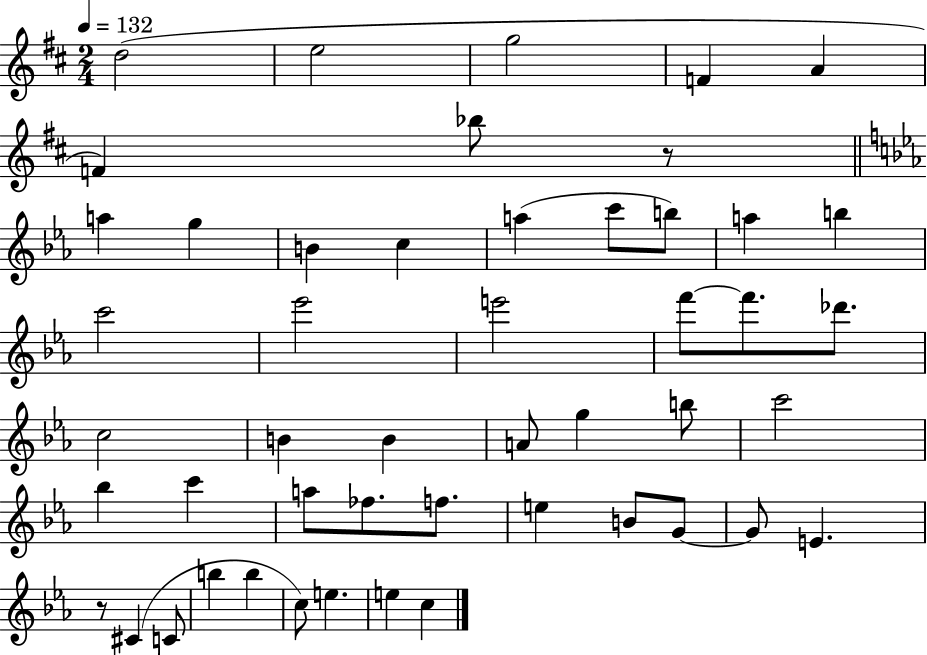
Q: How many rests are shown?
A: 2